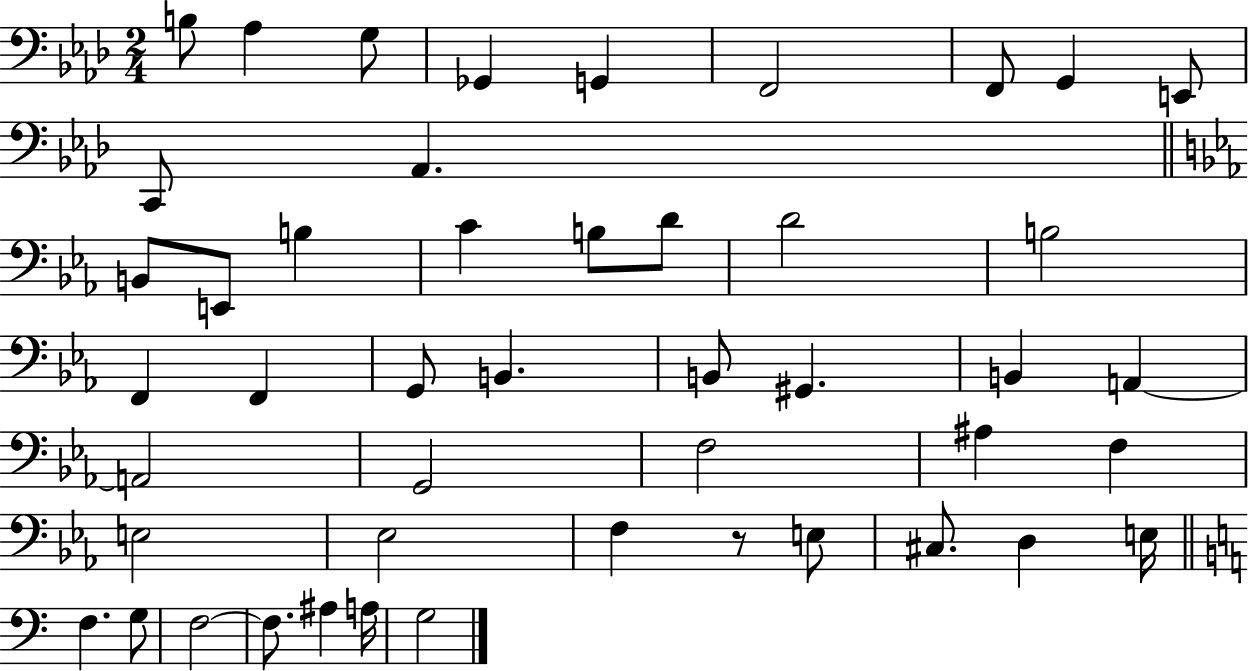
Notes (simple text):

B3/e Ab3/q G3/e Gb2/q G2/q F2/h F2/e G2/q E2/e C2/e Ab2/q. B2/e E2/e B3/q C4/q B3/e D4/e D4/h B3/h F2/q F2/q G2/e B2/q. B2/e G#2/q. B2/q A2/q A2/h G2/h F3/h A#3/q F3/q E3/h Eb3/h F3/q R/e E3/e C#3/e. D3/q E3/s F3/q. G3/e F3/h F3/e. A#3/q A3/s G3/h